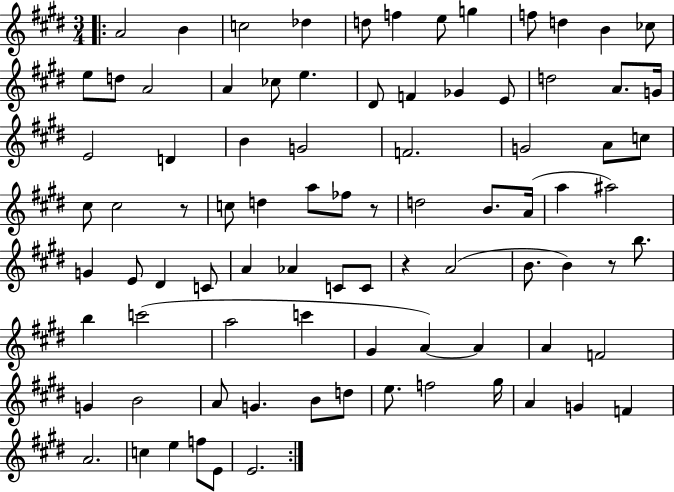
A4/h B4/q C5/h Db5/q D5/e F5/q E5/e G5/q F5/e D5/q B4/q Cb5/e E5/e D5/e A4/h A4/q Cb5/e E5/q. D#4/e F4/q Gb4/q E4/e D5/h A4/e. G4/s E4/h D4/q B4/q G4/h F4/h. G4/h A4/e C5/e C#5/e C#5/h R/e C5/e D5/q A5/e Fb5/e R/e D5/h B4/e. A4/s A5/q A#5/h G4/q E4/e D#4/q C4/e A4/q Ab4/q C4/e C4/e R/q A4/h B4/e. B4/q R/e B5/e. B5/q C6/h A5/h C6/q G#4/q A4/q A4/q A4/q F4/h G4/q B4/h A4/e G4/q. B4/e D5/e E5/e. F5/h G#5/s A4/q G4/q F4/q A4/h. C5/q E5/q F5/e E4/e E4/h.